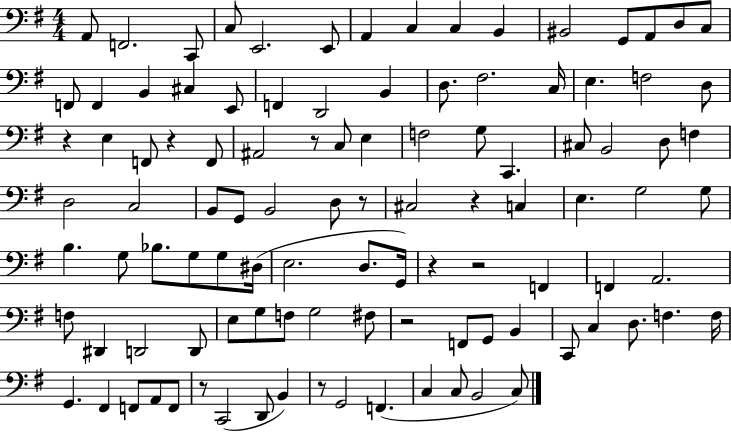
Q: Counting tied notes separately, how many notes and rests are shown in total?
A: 106